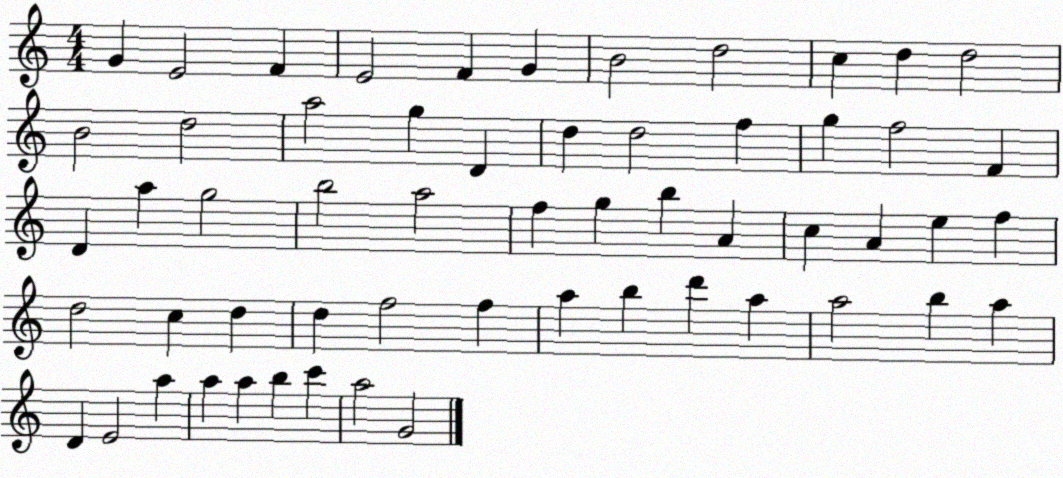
X:1
T:
M:4/4
L:1/8
K:C
G2 E4 F2 | E4 F2 G2 | B4 d4 | c2 d2 d4 |
B4 d4 | a4 g2 D2 | d2 d4 f2 | g2 f4 F2 |
D2 a2 g4 | b4 a4 | f2 g2 b2 A2 | c2 A2 e2 f2 |
d4 c2 d2 | d2 f4 f2 | a2 b2 d'2 a2 | a4 b2 a2 |
D2 E4 a2 | a2 a2 b2 c'2 | a4 G4 |]